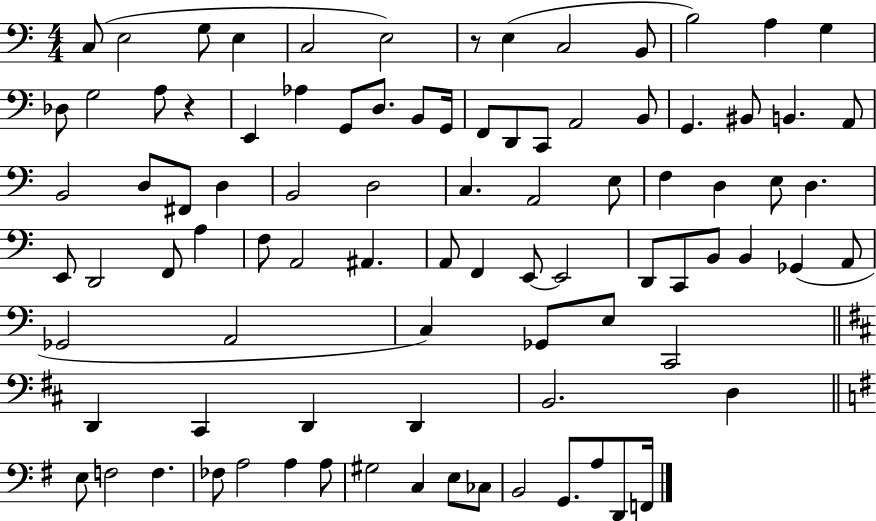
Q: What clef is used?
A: bass